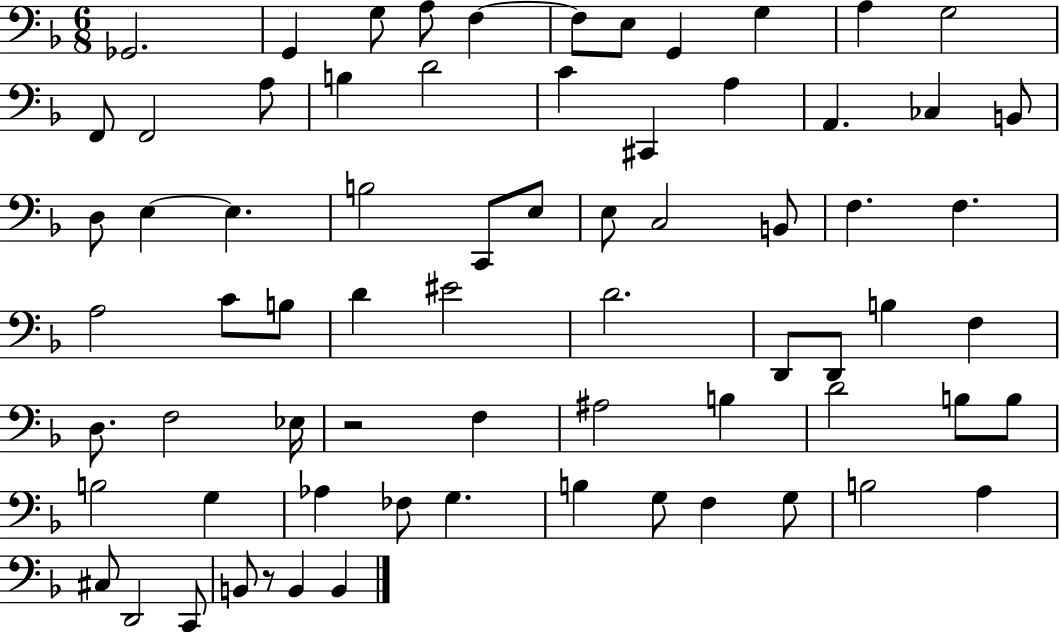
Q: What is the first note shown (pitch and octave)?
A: Gb2